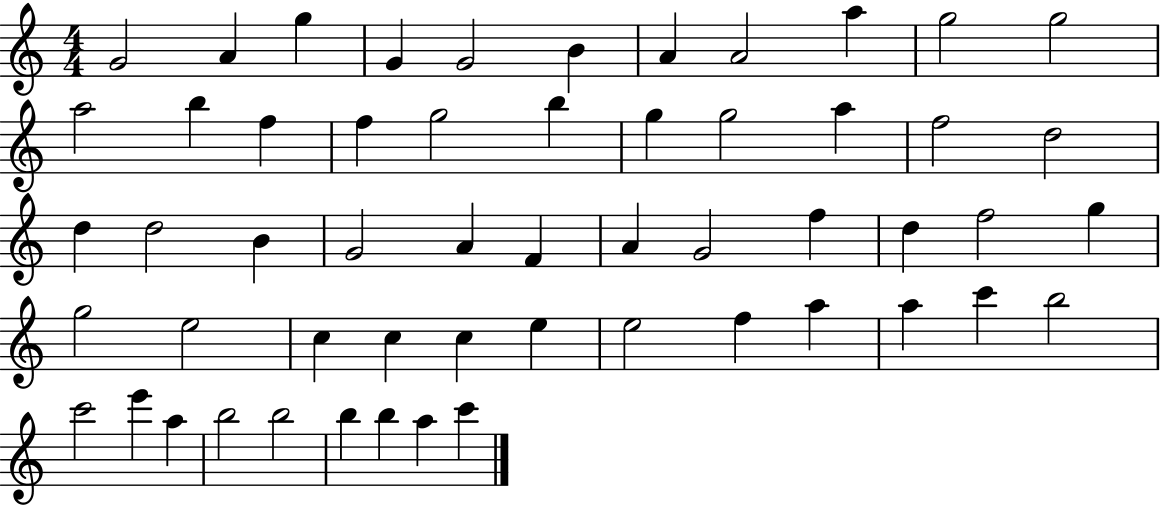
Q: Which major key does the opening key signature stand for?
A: C major